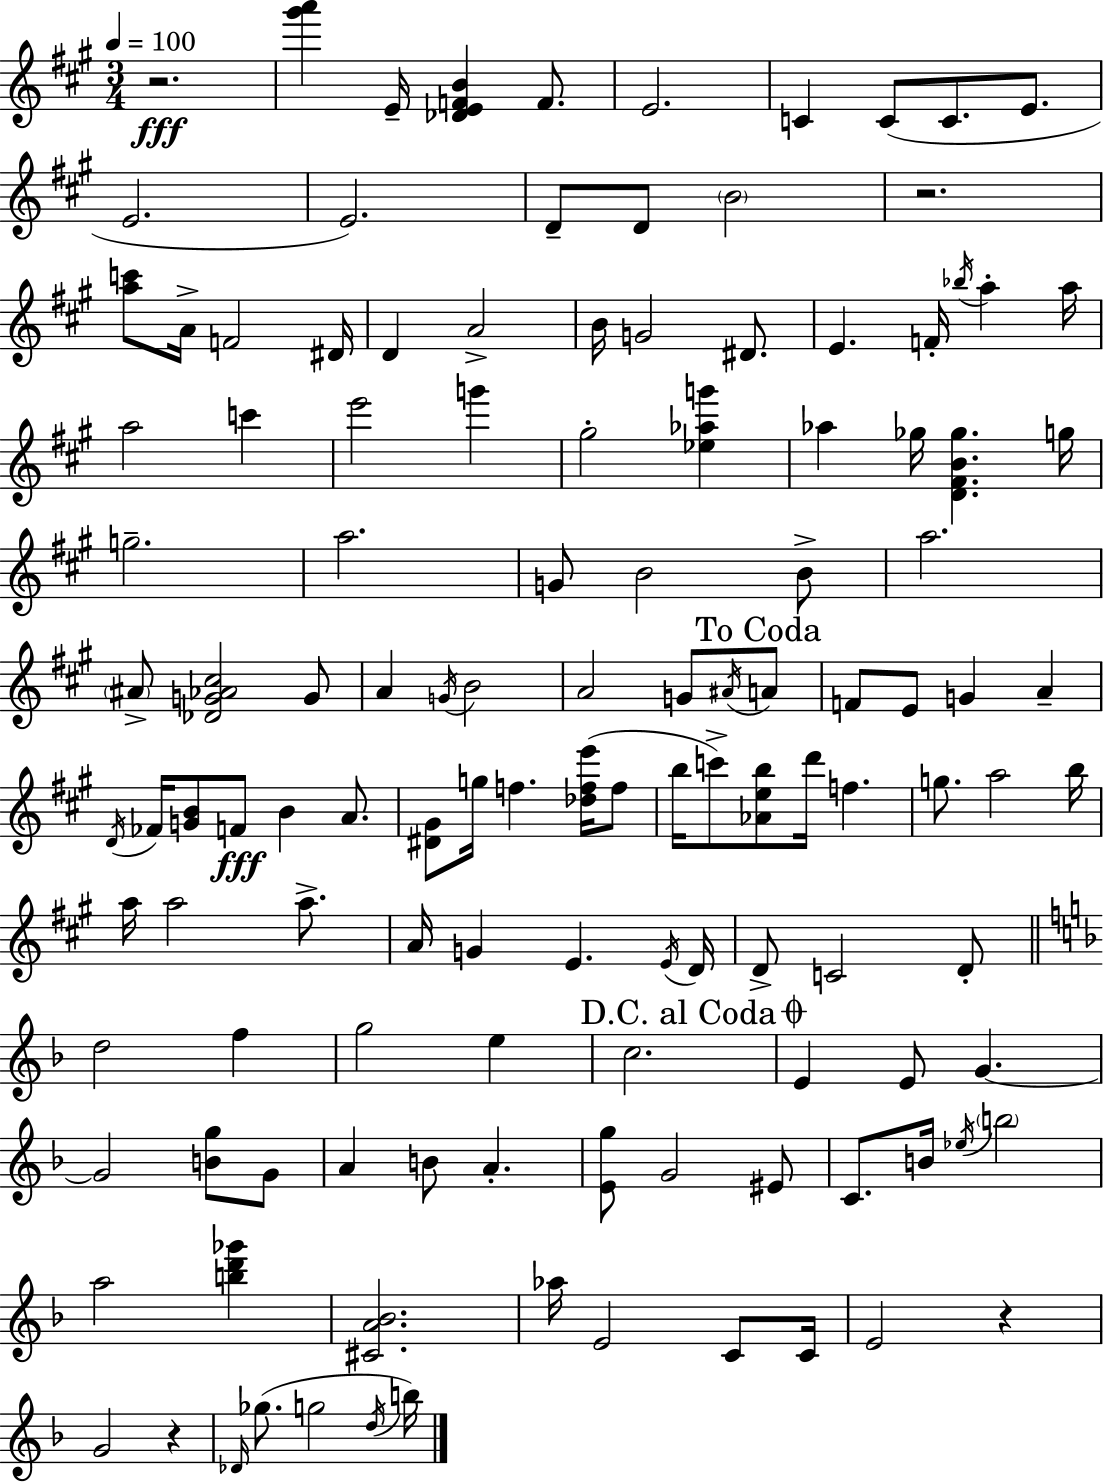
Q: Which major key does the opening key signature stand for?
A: A major